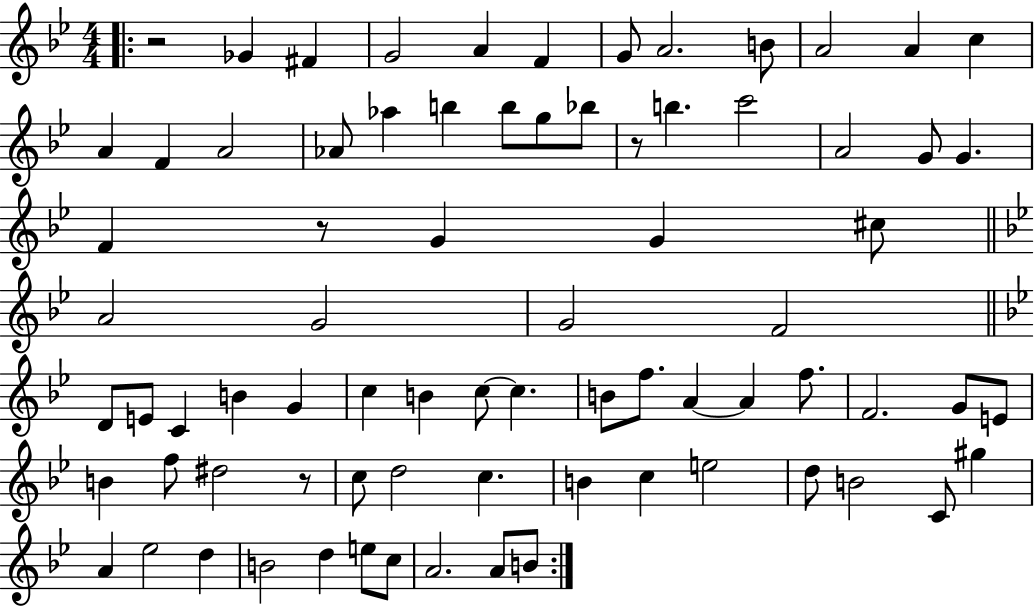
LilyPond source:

{
  \clef treble
  \numericTimeSignature
  \time 4/4
  \key bes \major
  \repeat volta 2 { \bar ".|:" r2 ges'4 fis'4 | g'2 a'4 f'4 | g'8 a'2. b'8 | a'2 a'4 c''4 | \break a'4 f'4 a'2 | aes'8 aes''4 b''4 b''8 g''8 bes''8 | r8 b''4. c'''2 | a'2 g'8 g'4. | \break f'4 r8 g'4 g'4 cis''8 | \bar "||" \break \key bes \major a'2 g'2 | g'2 f'2 | \bar "||" \break \key bes \major d'8 e'8 c'4 b'4 g'4 | c''4 b'4 c''8~ c''4. | b'8 f''8. a'4~ a'4 f''8. | f'2. g'8 e'8 | \break b'4 f''8 dis''2 r8 | c''8 d''2 c''4. | b'4 c''4 e''2 | d''8 b'2 c'8 gis''4 | \break a'4 ees''2 d''4 | b'2 d''4 e''8 c''8 | a'2. a'8 b'8 | }
}